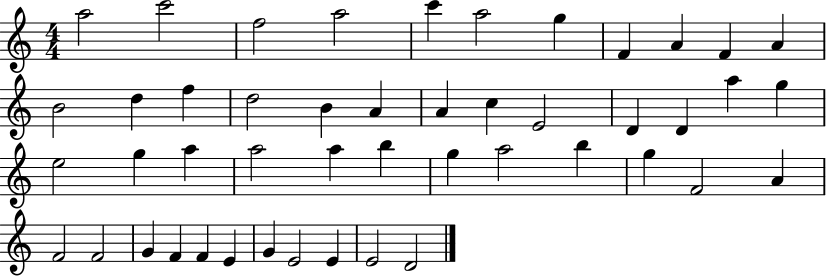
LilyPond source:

{
  \clef treble
  \numericTimeSignature
  \time 4/4
  \key c \major
  a''2 c'''2 | f''2 a''2 | c'''4 a''2 g''4 | f'4 a'4 f'4 a'4 | \break b'2 d''4 f''4 | d''2 b'4 a'4 | a'4 c''4 e'2 | d'4 d'4 a''4 g''4 | \break e''2 g''4 a''4 | a''2 a''4 b''4 | g''4 a''2 b''4 | g''4 f'2 a'4 | \break f'2 f'2 | g'4 f'4 f'4 e'4 | g'4 e'2 e'4 | e'2 d'2 | \break \bar "|."
}